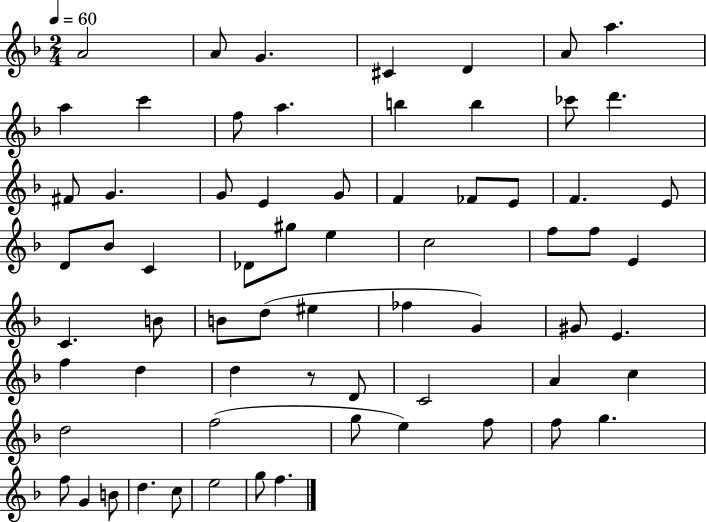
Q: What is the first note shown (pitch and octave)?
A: A4